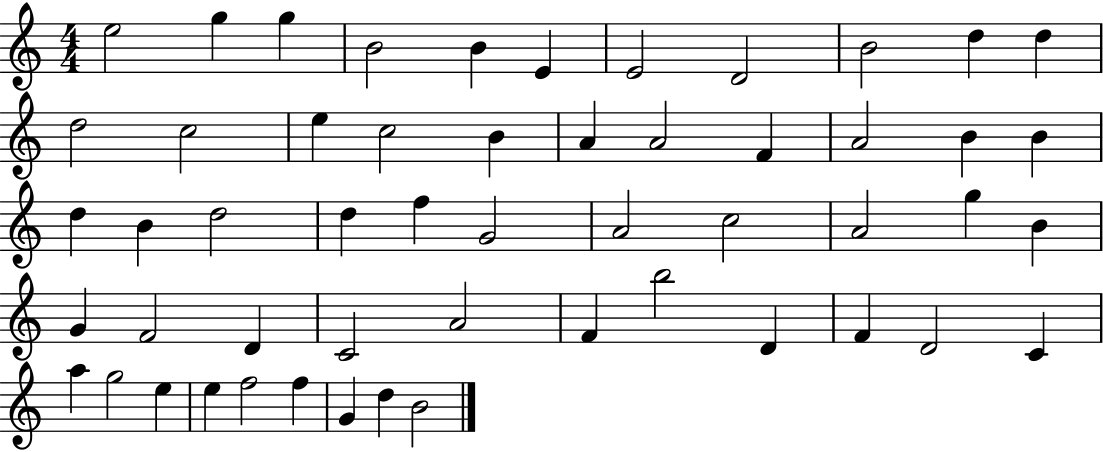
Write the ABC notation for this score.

X:1
T:
M:4/4
L:1/8
K:C
e4 g2 g2 | B4 B2 E2 | E4 D4 | B4 d2 d2 |
d4 c4 | e2 c4 B2 | A2 A4 F2 | A4 B2 B2 |
d2 B2 d4 | d2 f2 G4 | A4 c4 | A4 g2 B2 |
G2 F4 D2 | C4 A4 | F2 b4 D2 | F2 D4 C2 |
a2 g4 e2 | e2 f4 f2 | G2 d2 B4 |]